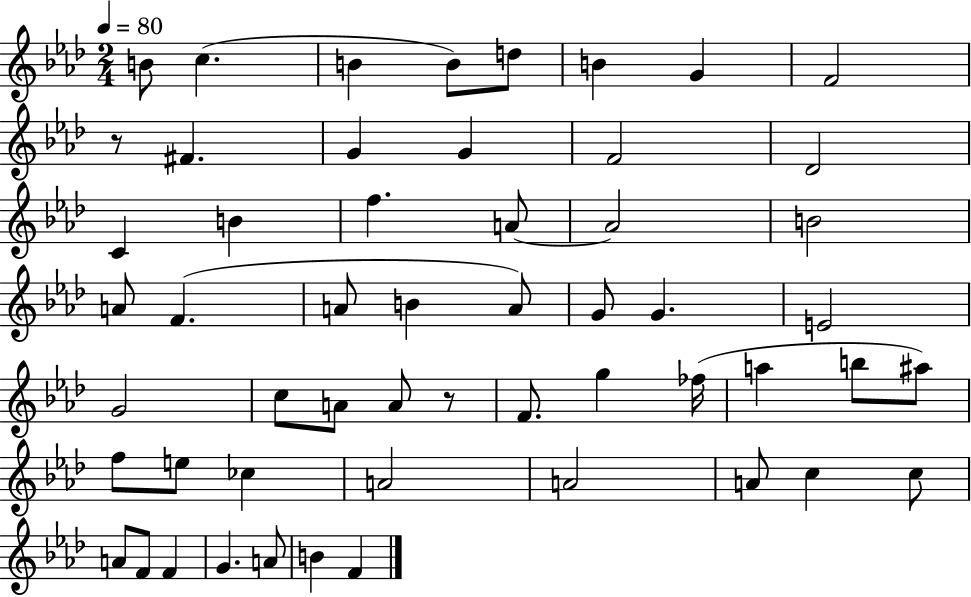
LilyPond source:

{
  \clef treble
  \numericTimeSignature
  \time 2/4
  \key aes \major
  \tempo 4 = 80
  b'8 c''4.( | b'4 b'8) d''8 | b'4 g'4 | f'2 | \break r8 fis'4. | g'4 g'4 | f'2 | des'2 | \break c'4 b'4 | f''4. a'8~ | a'2 | b'2 | \break a'8 f'4.( | a'8 b'4 a'8) | g'8 g'4. | e'2 | \break g'2 | c''8 a'8 a'8 r8 | f'8. g''4 fes''16( | a''4 b''8 ais''8) | \break f''8 e''8 ces''4 | a'2 | a'2 | a'8 c''4 c''8 | \break a'8 f'8 f'4 | g'4. a'8 | b'4 f'4 | \bar "|."
}